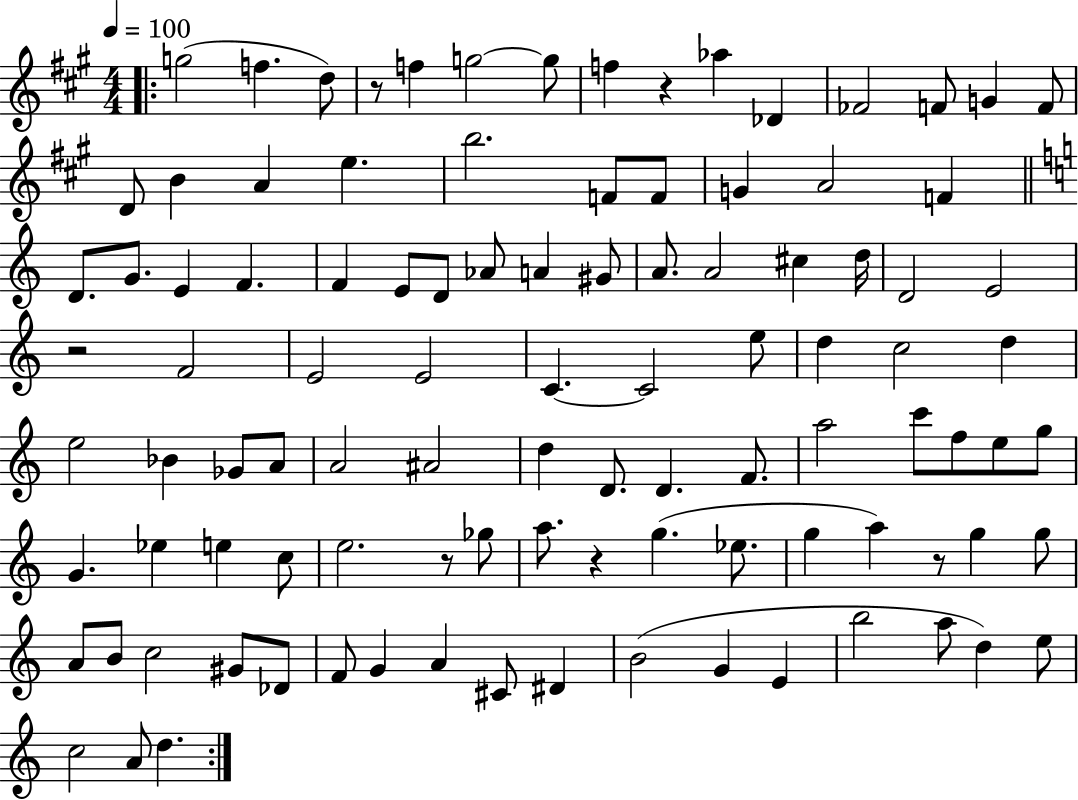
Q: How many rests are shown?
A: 6